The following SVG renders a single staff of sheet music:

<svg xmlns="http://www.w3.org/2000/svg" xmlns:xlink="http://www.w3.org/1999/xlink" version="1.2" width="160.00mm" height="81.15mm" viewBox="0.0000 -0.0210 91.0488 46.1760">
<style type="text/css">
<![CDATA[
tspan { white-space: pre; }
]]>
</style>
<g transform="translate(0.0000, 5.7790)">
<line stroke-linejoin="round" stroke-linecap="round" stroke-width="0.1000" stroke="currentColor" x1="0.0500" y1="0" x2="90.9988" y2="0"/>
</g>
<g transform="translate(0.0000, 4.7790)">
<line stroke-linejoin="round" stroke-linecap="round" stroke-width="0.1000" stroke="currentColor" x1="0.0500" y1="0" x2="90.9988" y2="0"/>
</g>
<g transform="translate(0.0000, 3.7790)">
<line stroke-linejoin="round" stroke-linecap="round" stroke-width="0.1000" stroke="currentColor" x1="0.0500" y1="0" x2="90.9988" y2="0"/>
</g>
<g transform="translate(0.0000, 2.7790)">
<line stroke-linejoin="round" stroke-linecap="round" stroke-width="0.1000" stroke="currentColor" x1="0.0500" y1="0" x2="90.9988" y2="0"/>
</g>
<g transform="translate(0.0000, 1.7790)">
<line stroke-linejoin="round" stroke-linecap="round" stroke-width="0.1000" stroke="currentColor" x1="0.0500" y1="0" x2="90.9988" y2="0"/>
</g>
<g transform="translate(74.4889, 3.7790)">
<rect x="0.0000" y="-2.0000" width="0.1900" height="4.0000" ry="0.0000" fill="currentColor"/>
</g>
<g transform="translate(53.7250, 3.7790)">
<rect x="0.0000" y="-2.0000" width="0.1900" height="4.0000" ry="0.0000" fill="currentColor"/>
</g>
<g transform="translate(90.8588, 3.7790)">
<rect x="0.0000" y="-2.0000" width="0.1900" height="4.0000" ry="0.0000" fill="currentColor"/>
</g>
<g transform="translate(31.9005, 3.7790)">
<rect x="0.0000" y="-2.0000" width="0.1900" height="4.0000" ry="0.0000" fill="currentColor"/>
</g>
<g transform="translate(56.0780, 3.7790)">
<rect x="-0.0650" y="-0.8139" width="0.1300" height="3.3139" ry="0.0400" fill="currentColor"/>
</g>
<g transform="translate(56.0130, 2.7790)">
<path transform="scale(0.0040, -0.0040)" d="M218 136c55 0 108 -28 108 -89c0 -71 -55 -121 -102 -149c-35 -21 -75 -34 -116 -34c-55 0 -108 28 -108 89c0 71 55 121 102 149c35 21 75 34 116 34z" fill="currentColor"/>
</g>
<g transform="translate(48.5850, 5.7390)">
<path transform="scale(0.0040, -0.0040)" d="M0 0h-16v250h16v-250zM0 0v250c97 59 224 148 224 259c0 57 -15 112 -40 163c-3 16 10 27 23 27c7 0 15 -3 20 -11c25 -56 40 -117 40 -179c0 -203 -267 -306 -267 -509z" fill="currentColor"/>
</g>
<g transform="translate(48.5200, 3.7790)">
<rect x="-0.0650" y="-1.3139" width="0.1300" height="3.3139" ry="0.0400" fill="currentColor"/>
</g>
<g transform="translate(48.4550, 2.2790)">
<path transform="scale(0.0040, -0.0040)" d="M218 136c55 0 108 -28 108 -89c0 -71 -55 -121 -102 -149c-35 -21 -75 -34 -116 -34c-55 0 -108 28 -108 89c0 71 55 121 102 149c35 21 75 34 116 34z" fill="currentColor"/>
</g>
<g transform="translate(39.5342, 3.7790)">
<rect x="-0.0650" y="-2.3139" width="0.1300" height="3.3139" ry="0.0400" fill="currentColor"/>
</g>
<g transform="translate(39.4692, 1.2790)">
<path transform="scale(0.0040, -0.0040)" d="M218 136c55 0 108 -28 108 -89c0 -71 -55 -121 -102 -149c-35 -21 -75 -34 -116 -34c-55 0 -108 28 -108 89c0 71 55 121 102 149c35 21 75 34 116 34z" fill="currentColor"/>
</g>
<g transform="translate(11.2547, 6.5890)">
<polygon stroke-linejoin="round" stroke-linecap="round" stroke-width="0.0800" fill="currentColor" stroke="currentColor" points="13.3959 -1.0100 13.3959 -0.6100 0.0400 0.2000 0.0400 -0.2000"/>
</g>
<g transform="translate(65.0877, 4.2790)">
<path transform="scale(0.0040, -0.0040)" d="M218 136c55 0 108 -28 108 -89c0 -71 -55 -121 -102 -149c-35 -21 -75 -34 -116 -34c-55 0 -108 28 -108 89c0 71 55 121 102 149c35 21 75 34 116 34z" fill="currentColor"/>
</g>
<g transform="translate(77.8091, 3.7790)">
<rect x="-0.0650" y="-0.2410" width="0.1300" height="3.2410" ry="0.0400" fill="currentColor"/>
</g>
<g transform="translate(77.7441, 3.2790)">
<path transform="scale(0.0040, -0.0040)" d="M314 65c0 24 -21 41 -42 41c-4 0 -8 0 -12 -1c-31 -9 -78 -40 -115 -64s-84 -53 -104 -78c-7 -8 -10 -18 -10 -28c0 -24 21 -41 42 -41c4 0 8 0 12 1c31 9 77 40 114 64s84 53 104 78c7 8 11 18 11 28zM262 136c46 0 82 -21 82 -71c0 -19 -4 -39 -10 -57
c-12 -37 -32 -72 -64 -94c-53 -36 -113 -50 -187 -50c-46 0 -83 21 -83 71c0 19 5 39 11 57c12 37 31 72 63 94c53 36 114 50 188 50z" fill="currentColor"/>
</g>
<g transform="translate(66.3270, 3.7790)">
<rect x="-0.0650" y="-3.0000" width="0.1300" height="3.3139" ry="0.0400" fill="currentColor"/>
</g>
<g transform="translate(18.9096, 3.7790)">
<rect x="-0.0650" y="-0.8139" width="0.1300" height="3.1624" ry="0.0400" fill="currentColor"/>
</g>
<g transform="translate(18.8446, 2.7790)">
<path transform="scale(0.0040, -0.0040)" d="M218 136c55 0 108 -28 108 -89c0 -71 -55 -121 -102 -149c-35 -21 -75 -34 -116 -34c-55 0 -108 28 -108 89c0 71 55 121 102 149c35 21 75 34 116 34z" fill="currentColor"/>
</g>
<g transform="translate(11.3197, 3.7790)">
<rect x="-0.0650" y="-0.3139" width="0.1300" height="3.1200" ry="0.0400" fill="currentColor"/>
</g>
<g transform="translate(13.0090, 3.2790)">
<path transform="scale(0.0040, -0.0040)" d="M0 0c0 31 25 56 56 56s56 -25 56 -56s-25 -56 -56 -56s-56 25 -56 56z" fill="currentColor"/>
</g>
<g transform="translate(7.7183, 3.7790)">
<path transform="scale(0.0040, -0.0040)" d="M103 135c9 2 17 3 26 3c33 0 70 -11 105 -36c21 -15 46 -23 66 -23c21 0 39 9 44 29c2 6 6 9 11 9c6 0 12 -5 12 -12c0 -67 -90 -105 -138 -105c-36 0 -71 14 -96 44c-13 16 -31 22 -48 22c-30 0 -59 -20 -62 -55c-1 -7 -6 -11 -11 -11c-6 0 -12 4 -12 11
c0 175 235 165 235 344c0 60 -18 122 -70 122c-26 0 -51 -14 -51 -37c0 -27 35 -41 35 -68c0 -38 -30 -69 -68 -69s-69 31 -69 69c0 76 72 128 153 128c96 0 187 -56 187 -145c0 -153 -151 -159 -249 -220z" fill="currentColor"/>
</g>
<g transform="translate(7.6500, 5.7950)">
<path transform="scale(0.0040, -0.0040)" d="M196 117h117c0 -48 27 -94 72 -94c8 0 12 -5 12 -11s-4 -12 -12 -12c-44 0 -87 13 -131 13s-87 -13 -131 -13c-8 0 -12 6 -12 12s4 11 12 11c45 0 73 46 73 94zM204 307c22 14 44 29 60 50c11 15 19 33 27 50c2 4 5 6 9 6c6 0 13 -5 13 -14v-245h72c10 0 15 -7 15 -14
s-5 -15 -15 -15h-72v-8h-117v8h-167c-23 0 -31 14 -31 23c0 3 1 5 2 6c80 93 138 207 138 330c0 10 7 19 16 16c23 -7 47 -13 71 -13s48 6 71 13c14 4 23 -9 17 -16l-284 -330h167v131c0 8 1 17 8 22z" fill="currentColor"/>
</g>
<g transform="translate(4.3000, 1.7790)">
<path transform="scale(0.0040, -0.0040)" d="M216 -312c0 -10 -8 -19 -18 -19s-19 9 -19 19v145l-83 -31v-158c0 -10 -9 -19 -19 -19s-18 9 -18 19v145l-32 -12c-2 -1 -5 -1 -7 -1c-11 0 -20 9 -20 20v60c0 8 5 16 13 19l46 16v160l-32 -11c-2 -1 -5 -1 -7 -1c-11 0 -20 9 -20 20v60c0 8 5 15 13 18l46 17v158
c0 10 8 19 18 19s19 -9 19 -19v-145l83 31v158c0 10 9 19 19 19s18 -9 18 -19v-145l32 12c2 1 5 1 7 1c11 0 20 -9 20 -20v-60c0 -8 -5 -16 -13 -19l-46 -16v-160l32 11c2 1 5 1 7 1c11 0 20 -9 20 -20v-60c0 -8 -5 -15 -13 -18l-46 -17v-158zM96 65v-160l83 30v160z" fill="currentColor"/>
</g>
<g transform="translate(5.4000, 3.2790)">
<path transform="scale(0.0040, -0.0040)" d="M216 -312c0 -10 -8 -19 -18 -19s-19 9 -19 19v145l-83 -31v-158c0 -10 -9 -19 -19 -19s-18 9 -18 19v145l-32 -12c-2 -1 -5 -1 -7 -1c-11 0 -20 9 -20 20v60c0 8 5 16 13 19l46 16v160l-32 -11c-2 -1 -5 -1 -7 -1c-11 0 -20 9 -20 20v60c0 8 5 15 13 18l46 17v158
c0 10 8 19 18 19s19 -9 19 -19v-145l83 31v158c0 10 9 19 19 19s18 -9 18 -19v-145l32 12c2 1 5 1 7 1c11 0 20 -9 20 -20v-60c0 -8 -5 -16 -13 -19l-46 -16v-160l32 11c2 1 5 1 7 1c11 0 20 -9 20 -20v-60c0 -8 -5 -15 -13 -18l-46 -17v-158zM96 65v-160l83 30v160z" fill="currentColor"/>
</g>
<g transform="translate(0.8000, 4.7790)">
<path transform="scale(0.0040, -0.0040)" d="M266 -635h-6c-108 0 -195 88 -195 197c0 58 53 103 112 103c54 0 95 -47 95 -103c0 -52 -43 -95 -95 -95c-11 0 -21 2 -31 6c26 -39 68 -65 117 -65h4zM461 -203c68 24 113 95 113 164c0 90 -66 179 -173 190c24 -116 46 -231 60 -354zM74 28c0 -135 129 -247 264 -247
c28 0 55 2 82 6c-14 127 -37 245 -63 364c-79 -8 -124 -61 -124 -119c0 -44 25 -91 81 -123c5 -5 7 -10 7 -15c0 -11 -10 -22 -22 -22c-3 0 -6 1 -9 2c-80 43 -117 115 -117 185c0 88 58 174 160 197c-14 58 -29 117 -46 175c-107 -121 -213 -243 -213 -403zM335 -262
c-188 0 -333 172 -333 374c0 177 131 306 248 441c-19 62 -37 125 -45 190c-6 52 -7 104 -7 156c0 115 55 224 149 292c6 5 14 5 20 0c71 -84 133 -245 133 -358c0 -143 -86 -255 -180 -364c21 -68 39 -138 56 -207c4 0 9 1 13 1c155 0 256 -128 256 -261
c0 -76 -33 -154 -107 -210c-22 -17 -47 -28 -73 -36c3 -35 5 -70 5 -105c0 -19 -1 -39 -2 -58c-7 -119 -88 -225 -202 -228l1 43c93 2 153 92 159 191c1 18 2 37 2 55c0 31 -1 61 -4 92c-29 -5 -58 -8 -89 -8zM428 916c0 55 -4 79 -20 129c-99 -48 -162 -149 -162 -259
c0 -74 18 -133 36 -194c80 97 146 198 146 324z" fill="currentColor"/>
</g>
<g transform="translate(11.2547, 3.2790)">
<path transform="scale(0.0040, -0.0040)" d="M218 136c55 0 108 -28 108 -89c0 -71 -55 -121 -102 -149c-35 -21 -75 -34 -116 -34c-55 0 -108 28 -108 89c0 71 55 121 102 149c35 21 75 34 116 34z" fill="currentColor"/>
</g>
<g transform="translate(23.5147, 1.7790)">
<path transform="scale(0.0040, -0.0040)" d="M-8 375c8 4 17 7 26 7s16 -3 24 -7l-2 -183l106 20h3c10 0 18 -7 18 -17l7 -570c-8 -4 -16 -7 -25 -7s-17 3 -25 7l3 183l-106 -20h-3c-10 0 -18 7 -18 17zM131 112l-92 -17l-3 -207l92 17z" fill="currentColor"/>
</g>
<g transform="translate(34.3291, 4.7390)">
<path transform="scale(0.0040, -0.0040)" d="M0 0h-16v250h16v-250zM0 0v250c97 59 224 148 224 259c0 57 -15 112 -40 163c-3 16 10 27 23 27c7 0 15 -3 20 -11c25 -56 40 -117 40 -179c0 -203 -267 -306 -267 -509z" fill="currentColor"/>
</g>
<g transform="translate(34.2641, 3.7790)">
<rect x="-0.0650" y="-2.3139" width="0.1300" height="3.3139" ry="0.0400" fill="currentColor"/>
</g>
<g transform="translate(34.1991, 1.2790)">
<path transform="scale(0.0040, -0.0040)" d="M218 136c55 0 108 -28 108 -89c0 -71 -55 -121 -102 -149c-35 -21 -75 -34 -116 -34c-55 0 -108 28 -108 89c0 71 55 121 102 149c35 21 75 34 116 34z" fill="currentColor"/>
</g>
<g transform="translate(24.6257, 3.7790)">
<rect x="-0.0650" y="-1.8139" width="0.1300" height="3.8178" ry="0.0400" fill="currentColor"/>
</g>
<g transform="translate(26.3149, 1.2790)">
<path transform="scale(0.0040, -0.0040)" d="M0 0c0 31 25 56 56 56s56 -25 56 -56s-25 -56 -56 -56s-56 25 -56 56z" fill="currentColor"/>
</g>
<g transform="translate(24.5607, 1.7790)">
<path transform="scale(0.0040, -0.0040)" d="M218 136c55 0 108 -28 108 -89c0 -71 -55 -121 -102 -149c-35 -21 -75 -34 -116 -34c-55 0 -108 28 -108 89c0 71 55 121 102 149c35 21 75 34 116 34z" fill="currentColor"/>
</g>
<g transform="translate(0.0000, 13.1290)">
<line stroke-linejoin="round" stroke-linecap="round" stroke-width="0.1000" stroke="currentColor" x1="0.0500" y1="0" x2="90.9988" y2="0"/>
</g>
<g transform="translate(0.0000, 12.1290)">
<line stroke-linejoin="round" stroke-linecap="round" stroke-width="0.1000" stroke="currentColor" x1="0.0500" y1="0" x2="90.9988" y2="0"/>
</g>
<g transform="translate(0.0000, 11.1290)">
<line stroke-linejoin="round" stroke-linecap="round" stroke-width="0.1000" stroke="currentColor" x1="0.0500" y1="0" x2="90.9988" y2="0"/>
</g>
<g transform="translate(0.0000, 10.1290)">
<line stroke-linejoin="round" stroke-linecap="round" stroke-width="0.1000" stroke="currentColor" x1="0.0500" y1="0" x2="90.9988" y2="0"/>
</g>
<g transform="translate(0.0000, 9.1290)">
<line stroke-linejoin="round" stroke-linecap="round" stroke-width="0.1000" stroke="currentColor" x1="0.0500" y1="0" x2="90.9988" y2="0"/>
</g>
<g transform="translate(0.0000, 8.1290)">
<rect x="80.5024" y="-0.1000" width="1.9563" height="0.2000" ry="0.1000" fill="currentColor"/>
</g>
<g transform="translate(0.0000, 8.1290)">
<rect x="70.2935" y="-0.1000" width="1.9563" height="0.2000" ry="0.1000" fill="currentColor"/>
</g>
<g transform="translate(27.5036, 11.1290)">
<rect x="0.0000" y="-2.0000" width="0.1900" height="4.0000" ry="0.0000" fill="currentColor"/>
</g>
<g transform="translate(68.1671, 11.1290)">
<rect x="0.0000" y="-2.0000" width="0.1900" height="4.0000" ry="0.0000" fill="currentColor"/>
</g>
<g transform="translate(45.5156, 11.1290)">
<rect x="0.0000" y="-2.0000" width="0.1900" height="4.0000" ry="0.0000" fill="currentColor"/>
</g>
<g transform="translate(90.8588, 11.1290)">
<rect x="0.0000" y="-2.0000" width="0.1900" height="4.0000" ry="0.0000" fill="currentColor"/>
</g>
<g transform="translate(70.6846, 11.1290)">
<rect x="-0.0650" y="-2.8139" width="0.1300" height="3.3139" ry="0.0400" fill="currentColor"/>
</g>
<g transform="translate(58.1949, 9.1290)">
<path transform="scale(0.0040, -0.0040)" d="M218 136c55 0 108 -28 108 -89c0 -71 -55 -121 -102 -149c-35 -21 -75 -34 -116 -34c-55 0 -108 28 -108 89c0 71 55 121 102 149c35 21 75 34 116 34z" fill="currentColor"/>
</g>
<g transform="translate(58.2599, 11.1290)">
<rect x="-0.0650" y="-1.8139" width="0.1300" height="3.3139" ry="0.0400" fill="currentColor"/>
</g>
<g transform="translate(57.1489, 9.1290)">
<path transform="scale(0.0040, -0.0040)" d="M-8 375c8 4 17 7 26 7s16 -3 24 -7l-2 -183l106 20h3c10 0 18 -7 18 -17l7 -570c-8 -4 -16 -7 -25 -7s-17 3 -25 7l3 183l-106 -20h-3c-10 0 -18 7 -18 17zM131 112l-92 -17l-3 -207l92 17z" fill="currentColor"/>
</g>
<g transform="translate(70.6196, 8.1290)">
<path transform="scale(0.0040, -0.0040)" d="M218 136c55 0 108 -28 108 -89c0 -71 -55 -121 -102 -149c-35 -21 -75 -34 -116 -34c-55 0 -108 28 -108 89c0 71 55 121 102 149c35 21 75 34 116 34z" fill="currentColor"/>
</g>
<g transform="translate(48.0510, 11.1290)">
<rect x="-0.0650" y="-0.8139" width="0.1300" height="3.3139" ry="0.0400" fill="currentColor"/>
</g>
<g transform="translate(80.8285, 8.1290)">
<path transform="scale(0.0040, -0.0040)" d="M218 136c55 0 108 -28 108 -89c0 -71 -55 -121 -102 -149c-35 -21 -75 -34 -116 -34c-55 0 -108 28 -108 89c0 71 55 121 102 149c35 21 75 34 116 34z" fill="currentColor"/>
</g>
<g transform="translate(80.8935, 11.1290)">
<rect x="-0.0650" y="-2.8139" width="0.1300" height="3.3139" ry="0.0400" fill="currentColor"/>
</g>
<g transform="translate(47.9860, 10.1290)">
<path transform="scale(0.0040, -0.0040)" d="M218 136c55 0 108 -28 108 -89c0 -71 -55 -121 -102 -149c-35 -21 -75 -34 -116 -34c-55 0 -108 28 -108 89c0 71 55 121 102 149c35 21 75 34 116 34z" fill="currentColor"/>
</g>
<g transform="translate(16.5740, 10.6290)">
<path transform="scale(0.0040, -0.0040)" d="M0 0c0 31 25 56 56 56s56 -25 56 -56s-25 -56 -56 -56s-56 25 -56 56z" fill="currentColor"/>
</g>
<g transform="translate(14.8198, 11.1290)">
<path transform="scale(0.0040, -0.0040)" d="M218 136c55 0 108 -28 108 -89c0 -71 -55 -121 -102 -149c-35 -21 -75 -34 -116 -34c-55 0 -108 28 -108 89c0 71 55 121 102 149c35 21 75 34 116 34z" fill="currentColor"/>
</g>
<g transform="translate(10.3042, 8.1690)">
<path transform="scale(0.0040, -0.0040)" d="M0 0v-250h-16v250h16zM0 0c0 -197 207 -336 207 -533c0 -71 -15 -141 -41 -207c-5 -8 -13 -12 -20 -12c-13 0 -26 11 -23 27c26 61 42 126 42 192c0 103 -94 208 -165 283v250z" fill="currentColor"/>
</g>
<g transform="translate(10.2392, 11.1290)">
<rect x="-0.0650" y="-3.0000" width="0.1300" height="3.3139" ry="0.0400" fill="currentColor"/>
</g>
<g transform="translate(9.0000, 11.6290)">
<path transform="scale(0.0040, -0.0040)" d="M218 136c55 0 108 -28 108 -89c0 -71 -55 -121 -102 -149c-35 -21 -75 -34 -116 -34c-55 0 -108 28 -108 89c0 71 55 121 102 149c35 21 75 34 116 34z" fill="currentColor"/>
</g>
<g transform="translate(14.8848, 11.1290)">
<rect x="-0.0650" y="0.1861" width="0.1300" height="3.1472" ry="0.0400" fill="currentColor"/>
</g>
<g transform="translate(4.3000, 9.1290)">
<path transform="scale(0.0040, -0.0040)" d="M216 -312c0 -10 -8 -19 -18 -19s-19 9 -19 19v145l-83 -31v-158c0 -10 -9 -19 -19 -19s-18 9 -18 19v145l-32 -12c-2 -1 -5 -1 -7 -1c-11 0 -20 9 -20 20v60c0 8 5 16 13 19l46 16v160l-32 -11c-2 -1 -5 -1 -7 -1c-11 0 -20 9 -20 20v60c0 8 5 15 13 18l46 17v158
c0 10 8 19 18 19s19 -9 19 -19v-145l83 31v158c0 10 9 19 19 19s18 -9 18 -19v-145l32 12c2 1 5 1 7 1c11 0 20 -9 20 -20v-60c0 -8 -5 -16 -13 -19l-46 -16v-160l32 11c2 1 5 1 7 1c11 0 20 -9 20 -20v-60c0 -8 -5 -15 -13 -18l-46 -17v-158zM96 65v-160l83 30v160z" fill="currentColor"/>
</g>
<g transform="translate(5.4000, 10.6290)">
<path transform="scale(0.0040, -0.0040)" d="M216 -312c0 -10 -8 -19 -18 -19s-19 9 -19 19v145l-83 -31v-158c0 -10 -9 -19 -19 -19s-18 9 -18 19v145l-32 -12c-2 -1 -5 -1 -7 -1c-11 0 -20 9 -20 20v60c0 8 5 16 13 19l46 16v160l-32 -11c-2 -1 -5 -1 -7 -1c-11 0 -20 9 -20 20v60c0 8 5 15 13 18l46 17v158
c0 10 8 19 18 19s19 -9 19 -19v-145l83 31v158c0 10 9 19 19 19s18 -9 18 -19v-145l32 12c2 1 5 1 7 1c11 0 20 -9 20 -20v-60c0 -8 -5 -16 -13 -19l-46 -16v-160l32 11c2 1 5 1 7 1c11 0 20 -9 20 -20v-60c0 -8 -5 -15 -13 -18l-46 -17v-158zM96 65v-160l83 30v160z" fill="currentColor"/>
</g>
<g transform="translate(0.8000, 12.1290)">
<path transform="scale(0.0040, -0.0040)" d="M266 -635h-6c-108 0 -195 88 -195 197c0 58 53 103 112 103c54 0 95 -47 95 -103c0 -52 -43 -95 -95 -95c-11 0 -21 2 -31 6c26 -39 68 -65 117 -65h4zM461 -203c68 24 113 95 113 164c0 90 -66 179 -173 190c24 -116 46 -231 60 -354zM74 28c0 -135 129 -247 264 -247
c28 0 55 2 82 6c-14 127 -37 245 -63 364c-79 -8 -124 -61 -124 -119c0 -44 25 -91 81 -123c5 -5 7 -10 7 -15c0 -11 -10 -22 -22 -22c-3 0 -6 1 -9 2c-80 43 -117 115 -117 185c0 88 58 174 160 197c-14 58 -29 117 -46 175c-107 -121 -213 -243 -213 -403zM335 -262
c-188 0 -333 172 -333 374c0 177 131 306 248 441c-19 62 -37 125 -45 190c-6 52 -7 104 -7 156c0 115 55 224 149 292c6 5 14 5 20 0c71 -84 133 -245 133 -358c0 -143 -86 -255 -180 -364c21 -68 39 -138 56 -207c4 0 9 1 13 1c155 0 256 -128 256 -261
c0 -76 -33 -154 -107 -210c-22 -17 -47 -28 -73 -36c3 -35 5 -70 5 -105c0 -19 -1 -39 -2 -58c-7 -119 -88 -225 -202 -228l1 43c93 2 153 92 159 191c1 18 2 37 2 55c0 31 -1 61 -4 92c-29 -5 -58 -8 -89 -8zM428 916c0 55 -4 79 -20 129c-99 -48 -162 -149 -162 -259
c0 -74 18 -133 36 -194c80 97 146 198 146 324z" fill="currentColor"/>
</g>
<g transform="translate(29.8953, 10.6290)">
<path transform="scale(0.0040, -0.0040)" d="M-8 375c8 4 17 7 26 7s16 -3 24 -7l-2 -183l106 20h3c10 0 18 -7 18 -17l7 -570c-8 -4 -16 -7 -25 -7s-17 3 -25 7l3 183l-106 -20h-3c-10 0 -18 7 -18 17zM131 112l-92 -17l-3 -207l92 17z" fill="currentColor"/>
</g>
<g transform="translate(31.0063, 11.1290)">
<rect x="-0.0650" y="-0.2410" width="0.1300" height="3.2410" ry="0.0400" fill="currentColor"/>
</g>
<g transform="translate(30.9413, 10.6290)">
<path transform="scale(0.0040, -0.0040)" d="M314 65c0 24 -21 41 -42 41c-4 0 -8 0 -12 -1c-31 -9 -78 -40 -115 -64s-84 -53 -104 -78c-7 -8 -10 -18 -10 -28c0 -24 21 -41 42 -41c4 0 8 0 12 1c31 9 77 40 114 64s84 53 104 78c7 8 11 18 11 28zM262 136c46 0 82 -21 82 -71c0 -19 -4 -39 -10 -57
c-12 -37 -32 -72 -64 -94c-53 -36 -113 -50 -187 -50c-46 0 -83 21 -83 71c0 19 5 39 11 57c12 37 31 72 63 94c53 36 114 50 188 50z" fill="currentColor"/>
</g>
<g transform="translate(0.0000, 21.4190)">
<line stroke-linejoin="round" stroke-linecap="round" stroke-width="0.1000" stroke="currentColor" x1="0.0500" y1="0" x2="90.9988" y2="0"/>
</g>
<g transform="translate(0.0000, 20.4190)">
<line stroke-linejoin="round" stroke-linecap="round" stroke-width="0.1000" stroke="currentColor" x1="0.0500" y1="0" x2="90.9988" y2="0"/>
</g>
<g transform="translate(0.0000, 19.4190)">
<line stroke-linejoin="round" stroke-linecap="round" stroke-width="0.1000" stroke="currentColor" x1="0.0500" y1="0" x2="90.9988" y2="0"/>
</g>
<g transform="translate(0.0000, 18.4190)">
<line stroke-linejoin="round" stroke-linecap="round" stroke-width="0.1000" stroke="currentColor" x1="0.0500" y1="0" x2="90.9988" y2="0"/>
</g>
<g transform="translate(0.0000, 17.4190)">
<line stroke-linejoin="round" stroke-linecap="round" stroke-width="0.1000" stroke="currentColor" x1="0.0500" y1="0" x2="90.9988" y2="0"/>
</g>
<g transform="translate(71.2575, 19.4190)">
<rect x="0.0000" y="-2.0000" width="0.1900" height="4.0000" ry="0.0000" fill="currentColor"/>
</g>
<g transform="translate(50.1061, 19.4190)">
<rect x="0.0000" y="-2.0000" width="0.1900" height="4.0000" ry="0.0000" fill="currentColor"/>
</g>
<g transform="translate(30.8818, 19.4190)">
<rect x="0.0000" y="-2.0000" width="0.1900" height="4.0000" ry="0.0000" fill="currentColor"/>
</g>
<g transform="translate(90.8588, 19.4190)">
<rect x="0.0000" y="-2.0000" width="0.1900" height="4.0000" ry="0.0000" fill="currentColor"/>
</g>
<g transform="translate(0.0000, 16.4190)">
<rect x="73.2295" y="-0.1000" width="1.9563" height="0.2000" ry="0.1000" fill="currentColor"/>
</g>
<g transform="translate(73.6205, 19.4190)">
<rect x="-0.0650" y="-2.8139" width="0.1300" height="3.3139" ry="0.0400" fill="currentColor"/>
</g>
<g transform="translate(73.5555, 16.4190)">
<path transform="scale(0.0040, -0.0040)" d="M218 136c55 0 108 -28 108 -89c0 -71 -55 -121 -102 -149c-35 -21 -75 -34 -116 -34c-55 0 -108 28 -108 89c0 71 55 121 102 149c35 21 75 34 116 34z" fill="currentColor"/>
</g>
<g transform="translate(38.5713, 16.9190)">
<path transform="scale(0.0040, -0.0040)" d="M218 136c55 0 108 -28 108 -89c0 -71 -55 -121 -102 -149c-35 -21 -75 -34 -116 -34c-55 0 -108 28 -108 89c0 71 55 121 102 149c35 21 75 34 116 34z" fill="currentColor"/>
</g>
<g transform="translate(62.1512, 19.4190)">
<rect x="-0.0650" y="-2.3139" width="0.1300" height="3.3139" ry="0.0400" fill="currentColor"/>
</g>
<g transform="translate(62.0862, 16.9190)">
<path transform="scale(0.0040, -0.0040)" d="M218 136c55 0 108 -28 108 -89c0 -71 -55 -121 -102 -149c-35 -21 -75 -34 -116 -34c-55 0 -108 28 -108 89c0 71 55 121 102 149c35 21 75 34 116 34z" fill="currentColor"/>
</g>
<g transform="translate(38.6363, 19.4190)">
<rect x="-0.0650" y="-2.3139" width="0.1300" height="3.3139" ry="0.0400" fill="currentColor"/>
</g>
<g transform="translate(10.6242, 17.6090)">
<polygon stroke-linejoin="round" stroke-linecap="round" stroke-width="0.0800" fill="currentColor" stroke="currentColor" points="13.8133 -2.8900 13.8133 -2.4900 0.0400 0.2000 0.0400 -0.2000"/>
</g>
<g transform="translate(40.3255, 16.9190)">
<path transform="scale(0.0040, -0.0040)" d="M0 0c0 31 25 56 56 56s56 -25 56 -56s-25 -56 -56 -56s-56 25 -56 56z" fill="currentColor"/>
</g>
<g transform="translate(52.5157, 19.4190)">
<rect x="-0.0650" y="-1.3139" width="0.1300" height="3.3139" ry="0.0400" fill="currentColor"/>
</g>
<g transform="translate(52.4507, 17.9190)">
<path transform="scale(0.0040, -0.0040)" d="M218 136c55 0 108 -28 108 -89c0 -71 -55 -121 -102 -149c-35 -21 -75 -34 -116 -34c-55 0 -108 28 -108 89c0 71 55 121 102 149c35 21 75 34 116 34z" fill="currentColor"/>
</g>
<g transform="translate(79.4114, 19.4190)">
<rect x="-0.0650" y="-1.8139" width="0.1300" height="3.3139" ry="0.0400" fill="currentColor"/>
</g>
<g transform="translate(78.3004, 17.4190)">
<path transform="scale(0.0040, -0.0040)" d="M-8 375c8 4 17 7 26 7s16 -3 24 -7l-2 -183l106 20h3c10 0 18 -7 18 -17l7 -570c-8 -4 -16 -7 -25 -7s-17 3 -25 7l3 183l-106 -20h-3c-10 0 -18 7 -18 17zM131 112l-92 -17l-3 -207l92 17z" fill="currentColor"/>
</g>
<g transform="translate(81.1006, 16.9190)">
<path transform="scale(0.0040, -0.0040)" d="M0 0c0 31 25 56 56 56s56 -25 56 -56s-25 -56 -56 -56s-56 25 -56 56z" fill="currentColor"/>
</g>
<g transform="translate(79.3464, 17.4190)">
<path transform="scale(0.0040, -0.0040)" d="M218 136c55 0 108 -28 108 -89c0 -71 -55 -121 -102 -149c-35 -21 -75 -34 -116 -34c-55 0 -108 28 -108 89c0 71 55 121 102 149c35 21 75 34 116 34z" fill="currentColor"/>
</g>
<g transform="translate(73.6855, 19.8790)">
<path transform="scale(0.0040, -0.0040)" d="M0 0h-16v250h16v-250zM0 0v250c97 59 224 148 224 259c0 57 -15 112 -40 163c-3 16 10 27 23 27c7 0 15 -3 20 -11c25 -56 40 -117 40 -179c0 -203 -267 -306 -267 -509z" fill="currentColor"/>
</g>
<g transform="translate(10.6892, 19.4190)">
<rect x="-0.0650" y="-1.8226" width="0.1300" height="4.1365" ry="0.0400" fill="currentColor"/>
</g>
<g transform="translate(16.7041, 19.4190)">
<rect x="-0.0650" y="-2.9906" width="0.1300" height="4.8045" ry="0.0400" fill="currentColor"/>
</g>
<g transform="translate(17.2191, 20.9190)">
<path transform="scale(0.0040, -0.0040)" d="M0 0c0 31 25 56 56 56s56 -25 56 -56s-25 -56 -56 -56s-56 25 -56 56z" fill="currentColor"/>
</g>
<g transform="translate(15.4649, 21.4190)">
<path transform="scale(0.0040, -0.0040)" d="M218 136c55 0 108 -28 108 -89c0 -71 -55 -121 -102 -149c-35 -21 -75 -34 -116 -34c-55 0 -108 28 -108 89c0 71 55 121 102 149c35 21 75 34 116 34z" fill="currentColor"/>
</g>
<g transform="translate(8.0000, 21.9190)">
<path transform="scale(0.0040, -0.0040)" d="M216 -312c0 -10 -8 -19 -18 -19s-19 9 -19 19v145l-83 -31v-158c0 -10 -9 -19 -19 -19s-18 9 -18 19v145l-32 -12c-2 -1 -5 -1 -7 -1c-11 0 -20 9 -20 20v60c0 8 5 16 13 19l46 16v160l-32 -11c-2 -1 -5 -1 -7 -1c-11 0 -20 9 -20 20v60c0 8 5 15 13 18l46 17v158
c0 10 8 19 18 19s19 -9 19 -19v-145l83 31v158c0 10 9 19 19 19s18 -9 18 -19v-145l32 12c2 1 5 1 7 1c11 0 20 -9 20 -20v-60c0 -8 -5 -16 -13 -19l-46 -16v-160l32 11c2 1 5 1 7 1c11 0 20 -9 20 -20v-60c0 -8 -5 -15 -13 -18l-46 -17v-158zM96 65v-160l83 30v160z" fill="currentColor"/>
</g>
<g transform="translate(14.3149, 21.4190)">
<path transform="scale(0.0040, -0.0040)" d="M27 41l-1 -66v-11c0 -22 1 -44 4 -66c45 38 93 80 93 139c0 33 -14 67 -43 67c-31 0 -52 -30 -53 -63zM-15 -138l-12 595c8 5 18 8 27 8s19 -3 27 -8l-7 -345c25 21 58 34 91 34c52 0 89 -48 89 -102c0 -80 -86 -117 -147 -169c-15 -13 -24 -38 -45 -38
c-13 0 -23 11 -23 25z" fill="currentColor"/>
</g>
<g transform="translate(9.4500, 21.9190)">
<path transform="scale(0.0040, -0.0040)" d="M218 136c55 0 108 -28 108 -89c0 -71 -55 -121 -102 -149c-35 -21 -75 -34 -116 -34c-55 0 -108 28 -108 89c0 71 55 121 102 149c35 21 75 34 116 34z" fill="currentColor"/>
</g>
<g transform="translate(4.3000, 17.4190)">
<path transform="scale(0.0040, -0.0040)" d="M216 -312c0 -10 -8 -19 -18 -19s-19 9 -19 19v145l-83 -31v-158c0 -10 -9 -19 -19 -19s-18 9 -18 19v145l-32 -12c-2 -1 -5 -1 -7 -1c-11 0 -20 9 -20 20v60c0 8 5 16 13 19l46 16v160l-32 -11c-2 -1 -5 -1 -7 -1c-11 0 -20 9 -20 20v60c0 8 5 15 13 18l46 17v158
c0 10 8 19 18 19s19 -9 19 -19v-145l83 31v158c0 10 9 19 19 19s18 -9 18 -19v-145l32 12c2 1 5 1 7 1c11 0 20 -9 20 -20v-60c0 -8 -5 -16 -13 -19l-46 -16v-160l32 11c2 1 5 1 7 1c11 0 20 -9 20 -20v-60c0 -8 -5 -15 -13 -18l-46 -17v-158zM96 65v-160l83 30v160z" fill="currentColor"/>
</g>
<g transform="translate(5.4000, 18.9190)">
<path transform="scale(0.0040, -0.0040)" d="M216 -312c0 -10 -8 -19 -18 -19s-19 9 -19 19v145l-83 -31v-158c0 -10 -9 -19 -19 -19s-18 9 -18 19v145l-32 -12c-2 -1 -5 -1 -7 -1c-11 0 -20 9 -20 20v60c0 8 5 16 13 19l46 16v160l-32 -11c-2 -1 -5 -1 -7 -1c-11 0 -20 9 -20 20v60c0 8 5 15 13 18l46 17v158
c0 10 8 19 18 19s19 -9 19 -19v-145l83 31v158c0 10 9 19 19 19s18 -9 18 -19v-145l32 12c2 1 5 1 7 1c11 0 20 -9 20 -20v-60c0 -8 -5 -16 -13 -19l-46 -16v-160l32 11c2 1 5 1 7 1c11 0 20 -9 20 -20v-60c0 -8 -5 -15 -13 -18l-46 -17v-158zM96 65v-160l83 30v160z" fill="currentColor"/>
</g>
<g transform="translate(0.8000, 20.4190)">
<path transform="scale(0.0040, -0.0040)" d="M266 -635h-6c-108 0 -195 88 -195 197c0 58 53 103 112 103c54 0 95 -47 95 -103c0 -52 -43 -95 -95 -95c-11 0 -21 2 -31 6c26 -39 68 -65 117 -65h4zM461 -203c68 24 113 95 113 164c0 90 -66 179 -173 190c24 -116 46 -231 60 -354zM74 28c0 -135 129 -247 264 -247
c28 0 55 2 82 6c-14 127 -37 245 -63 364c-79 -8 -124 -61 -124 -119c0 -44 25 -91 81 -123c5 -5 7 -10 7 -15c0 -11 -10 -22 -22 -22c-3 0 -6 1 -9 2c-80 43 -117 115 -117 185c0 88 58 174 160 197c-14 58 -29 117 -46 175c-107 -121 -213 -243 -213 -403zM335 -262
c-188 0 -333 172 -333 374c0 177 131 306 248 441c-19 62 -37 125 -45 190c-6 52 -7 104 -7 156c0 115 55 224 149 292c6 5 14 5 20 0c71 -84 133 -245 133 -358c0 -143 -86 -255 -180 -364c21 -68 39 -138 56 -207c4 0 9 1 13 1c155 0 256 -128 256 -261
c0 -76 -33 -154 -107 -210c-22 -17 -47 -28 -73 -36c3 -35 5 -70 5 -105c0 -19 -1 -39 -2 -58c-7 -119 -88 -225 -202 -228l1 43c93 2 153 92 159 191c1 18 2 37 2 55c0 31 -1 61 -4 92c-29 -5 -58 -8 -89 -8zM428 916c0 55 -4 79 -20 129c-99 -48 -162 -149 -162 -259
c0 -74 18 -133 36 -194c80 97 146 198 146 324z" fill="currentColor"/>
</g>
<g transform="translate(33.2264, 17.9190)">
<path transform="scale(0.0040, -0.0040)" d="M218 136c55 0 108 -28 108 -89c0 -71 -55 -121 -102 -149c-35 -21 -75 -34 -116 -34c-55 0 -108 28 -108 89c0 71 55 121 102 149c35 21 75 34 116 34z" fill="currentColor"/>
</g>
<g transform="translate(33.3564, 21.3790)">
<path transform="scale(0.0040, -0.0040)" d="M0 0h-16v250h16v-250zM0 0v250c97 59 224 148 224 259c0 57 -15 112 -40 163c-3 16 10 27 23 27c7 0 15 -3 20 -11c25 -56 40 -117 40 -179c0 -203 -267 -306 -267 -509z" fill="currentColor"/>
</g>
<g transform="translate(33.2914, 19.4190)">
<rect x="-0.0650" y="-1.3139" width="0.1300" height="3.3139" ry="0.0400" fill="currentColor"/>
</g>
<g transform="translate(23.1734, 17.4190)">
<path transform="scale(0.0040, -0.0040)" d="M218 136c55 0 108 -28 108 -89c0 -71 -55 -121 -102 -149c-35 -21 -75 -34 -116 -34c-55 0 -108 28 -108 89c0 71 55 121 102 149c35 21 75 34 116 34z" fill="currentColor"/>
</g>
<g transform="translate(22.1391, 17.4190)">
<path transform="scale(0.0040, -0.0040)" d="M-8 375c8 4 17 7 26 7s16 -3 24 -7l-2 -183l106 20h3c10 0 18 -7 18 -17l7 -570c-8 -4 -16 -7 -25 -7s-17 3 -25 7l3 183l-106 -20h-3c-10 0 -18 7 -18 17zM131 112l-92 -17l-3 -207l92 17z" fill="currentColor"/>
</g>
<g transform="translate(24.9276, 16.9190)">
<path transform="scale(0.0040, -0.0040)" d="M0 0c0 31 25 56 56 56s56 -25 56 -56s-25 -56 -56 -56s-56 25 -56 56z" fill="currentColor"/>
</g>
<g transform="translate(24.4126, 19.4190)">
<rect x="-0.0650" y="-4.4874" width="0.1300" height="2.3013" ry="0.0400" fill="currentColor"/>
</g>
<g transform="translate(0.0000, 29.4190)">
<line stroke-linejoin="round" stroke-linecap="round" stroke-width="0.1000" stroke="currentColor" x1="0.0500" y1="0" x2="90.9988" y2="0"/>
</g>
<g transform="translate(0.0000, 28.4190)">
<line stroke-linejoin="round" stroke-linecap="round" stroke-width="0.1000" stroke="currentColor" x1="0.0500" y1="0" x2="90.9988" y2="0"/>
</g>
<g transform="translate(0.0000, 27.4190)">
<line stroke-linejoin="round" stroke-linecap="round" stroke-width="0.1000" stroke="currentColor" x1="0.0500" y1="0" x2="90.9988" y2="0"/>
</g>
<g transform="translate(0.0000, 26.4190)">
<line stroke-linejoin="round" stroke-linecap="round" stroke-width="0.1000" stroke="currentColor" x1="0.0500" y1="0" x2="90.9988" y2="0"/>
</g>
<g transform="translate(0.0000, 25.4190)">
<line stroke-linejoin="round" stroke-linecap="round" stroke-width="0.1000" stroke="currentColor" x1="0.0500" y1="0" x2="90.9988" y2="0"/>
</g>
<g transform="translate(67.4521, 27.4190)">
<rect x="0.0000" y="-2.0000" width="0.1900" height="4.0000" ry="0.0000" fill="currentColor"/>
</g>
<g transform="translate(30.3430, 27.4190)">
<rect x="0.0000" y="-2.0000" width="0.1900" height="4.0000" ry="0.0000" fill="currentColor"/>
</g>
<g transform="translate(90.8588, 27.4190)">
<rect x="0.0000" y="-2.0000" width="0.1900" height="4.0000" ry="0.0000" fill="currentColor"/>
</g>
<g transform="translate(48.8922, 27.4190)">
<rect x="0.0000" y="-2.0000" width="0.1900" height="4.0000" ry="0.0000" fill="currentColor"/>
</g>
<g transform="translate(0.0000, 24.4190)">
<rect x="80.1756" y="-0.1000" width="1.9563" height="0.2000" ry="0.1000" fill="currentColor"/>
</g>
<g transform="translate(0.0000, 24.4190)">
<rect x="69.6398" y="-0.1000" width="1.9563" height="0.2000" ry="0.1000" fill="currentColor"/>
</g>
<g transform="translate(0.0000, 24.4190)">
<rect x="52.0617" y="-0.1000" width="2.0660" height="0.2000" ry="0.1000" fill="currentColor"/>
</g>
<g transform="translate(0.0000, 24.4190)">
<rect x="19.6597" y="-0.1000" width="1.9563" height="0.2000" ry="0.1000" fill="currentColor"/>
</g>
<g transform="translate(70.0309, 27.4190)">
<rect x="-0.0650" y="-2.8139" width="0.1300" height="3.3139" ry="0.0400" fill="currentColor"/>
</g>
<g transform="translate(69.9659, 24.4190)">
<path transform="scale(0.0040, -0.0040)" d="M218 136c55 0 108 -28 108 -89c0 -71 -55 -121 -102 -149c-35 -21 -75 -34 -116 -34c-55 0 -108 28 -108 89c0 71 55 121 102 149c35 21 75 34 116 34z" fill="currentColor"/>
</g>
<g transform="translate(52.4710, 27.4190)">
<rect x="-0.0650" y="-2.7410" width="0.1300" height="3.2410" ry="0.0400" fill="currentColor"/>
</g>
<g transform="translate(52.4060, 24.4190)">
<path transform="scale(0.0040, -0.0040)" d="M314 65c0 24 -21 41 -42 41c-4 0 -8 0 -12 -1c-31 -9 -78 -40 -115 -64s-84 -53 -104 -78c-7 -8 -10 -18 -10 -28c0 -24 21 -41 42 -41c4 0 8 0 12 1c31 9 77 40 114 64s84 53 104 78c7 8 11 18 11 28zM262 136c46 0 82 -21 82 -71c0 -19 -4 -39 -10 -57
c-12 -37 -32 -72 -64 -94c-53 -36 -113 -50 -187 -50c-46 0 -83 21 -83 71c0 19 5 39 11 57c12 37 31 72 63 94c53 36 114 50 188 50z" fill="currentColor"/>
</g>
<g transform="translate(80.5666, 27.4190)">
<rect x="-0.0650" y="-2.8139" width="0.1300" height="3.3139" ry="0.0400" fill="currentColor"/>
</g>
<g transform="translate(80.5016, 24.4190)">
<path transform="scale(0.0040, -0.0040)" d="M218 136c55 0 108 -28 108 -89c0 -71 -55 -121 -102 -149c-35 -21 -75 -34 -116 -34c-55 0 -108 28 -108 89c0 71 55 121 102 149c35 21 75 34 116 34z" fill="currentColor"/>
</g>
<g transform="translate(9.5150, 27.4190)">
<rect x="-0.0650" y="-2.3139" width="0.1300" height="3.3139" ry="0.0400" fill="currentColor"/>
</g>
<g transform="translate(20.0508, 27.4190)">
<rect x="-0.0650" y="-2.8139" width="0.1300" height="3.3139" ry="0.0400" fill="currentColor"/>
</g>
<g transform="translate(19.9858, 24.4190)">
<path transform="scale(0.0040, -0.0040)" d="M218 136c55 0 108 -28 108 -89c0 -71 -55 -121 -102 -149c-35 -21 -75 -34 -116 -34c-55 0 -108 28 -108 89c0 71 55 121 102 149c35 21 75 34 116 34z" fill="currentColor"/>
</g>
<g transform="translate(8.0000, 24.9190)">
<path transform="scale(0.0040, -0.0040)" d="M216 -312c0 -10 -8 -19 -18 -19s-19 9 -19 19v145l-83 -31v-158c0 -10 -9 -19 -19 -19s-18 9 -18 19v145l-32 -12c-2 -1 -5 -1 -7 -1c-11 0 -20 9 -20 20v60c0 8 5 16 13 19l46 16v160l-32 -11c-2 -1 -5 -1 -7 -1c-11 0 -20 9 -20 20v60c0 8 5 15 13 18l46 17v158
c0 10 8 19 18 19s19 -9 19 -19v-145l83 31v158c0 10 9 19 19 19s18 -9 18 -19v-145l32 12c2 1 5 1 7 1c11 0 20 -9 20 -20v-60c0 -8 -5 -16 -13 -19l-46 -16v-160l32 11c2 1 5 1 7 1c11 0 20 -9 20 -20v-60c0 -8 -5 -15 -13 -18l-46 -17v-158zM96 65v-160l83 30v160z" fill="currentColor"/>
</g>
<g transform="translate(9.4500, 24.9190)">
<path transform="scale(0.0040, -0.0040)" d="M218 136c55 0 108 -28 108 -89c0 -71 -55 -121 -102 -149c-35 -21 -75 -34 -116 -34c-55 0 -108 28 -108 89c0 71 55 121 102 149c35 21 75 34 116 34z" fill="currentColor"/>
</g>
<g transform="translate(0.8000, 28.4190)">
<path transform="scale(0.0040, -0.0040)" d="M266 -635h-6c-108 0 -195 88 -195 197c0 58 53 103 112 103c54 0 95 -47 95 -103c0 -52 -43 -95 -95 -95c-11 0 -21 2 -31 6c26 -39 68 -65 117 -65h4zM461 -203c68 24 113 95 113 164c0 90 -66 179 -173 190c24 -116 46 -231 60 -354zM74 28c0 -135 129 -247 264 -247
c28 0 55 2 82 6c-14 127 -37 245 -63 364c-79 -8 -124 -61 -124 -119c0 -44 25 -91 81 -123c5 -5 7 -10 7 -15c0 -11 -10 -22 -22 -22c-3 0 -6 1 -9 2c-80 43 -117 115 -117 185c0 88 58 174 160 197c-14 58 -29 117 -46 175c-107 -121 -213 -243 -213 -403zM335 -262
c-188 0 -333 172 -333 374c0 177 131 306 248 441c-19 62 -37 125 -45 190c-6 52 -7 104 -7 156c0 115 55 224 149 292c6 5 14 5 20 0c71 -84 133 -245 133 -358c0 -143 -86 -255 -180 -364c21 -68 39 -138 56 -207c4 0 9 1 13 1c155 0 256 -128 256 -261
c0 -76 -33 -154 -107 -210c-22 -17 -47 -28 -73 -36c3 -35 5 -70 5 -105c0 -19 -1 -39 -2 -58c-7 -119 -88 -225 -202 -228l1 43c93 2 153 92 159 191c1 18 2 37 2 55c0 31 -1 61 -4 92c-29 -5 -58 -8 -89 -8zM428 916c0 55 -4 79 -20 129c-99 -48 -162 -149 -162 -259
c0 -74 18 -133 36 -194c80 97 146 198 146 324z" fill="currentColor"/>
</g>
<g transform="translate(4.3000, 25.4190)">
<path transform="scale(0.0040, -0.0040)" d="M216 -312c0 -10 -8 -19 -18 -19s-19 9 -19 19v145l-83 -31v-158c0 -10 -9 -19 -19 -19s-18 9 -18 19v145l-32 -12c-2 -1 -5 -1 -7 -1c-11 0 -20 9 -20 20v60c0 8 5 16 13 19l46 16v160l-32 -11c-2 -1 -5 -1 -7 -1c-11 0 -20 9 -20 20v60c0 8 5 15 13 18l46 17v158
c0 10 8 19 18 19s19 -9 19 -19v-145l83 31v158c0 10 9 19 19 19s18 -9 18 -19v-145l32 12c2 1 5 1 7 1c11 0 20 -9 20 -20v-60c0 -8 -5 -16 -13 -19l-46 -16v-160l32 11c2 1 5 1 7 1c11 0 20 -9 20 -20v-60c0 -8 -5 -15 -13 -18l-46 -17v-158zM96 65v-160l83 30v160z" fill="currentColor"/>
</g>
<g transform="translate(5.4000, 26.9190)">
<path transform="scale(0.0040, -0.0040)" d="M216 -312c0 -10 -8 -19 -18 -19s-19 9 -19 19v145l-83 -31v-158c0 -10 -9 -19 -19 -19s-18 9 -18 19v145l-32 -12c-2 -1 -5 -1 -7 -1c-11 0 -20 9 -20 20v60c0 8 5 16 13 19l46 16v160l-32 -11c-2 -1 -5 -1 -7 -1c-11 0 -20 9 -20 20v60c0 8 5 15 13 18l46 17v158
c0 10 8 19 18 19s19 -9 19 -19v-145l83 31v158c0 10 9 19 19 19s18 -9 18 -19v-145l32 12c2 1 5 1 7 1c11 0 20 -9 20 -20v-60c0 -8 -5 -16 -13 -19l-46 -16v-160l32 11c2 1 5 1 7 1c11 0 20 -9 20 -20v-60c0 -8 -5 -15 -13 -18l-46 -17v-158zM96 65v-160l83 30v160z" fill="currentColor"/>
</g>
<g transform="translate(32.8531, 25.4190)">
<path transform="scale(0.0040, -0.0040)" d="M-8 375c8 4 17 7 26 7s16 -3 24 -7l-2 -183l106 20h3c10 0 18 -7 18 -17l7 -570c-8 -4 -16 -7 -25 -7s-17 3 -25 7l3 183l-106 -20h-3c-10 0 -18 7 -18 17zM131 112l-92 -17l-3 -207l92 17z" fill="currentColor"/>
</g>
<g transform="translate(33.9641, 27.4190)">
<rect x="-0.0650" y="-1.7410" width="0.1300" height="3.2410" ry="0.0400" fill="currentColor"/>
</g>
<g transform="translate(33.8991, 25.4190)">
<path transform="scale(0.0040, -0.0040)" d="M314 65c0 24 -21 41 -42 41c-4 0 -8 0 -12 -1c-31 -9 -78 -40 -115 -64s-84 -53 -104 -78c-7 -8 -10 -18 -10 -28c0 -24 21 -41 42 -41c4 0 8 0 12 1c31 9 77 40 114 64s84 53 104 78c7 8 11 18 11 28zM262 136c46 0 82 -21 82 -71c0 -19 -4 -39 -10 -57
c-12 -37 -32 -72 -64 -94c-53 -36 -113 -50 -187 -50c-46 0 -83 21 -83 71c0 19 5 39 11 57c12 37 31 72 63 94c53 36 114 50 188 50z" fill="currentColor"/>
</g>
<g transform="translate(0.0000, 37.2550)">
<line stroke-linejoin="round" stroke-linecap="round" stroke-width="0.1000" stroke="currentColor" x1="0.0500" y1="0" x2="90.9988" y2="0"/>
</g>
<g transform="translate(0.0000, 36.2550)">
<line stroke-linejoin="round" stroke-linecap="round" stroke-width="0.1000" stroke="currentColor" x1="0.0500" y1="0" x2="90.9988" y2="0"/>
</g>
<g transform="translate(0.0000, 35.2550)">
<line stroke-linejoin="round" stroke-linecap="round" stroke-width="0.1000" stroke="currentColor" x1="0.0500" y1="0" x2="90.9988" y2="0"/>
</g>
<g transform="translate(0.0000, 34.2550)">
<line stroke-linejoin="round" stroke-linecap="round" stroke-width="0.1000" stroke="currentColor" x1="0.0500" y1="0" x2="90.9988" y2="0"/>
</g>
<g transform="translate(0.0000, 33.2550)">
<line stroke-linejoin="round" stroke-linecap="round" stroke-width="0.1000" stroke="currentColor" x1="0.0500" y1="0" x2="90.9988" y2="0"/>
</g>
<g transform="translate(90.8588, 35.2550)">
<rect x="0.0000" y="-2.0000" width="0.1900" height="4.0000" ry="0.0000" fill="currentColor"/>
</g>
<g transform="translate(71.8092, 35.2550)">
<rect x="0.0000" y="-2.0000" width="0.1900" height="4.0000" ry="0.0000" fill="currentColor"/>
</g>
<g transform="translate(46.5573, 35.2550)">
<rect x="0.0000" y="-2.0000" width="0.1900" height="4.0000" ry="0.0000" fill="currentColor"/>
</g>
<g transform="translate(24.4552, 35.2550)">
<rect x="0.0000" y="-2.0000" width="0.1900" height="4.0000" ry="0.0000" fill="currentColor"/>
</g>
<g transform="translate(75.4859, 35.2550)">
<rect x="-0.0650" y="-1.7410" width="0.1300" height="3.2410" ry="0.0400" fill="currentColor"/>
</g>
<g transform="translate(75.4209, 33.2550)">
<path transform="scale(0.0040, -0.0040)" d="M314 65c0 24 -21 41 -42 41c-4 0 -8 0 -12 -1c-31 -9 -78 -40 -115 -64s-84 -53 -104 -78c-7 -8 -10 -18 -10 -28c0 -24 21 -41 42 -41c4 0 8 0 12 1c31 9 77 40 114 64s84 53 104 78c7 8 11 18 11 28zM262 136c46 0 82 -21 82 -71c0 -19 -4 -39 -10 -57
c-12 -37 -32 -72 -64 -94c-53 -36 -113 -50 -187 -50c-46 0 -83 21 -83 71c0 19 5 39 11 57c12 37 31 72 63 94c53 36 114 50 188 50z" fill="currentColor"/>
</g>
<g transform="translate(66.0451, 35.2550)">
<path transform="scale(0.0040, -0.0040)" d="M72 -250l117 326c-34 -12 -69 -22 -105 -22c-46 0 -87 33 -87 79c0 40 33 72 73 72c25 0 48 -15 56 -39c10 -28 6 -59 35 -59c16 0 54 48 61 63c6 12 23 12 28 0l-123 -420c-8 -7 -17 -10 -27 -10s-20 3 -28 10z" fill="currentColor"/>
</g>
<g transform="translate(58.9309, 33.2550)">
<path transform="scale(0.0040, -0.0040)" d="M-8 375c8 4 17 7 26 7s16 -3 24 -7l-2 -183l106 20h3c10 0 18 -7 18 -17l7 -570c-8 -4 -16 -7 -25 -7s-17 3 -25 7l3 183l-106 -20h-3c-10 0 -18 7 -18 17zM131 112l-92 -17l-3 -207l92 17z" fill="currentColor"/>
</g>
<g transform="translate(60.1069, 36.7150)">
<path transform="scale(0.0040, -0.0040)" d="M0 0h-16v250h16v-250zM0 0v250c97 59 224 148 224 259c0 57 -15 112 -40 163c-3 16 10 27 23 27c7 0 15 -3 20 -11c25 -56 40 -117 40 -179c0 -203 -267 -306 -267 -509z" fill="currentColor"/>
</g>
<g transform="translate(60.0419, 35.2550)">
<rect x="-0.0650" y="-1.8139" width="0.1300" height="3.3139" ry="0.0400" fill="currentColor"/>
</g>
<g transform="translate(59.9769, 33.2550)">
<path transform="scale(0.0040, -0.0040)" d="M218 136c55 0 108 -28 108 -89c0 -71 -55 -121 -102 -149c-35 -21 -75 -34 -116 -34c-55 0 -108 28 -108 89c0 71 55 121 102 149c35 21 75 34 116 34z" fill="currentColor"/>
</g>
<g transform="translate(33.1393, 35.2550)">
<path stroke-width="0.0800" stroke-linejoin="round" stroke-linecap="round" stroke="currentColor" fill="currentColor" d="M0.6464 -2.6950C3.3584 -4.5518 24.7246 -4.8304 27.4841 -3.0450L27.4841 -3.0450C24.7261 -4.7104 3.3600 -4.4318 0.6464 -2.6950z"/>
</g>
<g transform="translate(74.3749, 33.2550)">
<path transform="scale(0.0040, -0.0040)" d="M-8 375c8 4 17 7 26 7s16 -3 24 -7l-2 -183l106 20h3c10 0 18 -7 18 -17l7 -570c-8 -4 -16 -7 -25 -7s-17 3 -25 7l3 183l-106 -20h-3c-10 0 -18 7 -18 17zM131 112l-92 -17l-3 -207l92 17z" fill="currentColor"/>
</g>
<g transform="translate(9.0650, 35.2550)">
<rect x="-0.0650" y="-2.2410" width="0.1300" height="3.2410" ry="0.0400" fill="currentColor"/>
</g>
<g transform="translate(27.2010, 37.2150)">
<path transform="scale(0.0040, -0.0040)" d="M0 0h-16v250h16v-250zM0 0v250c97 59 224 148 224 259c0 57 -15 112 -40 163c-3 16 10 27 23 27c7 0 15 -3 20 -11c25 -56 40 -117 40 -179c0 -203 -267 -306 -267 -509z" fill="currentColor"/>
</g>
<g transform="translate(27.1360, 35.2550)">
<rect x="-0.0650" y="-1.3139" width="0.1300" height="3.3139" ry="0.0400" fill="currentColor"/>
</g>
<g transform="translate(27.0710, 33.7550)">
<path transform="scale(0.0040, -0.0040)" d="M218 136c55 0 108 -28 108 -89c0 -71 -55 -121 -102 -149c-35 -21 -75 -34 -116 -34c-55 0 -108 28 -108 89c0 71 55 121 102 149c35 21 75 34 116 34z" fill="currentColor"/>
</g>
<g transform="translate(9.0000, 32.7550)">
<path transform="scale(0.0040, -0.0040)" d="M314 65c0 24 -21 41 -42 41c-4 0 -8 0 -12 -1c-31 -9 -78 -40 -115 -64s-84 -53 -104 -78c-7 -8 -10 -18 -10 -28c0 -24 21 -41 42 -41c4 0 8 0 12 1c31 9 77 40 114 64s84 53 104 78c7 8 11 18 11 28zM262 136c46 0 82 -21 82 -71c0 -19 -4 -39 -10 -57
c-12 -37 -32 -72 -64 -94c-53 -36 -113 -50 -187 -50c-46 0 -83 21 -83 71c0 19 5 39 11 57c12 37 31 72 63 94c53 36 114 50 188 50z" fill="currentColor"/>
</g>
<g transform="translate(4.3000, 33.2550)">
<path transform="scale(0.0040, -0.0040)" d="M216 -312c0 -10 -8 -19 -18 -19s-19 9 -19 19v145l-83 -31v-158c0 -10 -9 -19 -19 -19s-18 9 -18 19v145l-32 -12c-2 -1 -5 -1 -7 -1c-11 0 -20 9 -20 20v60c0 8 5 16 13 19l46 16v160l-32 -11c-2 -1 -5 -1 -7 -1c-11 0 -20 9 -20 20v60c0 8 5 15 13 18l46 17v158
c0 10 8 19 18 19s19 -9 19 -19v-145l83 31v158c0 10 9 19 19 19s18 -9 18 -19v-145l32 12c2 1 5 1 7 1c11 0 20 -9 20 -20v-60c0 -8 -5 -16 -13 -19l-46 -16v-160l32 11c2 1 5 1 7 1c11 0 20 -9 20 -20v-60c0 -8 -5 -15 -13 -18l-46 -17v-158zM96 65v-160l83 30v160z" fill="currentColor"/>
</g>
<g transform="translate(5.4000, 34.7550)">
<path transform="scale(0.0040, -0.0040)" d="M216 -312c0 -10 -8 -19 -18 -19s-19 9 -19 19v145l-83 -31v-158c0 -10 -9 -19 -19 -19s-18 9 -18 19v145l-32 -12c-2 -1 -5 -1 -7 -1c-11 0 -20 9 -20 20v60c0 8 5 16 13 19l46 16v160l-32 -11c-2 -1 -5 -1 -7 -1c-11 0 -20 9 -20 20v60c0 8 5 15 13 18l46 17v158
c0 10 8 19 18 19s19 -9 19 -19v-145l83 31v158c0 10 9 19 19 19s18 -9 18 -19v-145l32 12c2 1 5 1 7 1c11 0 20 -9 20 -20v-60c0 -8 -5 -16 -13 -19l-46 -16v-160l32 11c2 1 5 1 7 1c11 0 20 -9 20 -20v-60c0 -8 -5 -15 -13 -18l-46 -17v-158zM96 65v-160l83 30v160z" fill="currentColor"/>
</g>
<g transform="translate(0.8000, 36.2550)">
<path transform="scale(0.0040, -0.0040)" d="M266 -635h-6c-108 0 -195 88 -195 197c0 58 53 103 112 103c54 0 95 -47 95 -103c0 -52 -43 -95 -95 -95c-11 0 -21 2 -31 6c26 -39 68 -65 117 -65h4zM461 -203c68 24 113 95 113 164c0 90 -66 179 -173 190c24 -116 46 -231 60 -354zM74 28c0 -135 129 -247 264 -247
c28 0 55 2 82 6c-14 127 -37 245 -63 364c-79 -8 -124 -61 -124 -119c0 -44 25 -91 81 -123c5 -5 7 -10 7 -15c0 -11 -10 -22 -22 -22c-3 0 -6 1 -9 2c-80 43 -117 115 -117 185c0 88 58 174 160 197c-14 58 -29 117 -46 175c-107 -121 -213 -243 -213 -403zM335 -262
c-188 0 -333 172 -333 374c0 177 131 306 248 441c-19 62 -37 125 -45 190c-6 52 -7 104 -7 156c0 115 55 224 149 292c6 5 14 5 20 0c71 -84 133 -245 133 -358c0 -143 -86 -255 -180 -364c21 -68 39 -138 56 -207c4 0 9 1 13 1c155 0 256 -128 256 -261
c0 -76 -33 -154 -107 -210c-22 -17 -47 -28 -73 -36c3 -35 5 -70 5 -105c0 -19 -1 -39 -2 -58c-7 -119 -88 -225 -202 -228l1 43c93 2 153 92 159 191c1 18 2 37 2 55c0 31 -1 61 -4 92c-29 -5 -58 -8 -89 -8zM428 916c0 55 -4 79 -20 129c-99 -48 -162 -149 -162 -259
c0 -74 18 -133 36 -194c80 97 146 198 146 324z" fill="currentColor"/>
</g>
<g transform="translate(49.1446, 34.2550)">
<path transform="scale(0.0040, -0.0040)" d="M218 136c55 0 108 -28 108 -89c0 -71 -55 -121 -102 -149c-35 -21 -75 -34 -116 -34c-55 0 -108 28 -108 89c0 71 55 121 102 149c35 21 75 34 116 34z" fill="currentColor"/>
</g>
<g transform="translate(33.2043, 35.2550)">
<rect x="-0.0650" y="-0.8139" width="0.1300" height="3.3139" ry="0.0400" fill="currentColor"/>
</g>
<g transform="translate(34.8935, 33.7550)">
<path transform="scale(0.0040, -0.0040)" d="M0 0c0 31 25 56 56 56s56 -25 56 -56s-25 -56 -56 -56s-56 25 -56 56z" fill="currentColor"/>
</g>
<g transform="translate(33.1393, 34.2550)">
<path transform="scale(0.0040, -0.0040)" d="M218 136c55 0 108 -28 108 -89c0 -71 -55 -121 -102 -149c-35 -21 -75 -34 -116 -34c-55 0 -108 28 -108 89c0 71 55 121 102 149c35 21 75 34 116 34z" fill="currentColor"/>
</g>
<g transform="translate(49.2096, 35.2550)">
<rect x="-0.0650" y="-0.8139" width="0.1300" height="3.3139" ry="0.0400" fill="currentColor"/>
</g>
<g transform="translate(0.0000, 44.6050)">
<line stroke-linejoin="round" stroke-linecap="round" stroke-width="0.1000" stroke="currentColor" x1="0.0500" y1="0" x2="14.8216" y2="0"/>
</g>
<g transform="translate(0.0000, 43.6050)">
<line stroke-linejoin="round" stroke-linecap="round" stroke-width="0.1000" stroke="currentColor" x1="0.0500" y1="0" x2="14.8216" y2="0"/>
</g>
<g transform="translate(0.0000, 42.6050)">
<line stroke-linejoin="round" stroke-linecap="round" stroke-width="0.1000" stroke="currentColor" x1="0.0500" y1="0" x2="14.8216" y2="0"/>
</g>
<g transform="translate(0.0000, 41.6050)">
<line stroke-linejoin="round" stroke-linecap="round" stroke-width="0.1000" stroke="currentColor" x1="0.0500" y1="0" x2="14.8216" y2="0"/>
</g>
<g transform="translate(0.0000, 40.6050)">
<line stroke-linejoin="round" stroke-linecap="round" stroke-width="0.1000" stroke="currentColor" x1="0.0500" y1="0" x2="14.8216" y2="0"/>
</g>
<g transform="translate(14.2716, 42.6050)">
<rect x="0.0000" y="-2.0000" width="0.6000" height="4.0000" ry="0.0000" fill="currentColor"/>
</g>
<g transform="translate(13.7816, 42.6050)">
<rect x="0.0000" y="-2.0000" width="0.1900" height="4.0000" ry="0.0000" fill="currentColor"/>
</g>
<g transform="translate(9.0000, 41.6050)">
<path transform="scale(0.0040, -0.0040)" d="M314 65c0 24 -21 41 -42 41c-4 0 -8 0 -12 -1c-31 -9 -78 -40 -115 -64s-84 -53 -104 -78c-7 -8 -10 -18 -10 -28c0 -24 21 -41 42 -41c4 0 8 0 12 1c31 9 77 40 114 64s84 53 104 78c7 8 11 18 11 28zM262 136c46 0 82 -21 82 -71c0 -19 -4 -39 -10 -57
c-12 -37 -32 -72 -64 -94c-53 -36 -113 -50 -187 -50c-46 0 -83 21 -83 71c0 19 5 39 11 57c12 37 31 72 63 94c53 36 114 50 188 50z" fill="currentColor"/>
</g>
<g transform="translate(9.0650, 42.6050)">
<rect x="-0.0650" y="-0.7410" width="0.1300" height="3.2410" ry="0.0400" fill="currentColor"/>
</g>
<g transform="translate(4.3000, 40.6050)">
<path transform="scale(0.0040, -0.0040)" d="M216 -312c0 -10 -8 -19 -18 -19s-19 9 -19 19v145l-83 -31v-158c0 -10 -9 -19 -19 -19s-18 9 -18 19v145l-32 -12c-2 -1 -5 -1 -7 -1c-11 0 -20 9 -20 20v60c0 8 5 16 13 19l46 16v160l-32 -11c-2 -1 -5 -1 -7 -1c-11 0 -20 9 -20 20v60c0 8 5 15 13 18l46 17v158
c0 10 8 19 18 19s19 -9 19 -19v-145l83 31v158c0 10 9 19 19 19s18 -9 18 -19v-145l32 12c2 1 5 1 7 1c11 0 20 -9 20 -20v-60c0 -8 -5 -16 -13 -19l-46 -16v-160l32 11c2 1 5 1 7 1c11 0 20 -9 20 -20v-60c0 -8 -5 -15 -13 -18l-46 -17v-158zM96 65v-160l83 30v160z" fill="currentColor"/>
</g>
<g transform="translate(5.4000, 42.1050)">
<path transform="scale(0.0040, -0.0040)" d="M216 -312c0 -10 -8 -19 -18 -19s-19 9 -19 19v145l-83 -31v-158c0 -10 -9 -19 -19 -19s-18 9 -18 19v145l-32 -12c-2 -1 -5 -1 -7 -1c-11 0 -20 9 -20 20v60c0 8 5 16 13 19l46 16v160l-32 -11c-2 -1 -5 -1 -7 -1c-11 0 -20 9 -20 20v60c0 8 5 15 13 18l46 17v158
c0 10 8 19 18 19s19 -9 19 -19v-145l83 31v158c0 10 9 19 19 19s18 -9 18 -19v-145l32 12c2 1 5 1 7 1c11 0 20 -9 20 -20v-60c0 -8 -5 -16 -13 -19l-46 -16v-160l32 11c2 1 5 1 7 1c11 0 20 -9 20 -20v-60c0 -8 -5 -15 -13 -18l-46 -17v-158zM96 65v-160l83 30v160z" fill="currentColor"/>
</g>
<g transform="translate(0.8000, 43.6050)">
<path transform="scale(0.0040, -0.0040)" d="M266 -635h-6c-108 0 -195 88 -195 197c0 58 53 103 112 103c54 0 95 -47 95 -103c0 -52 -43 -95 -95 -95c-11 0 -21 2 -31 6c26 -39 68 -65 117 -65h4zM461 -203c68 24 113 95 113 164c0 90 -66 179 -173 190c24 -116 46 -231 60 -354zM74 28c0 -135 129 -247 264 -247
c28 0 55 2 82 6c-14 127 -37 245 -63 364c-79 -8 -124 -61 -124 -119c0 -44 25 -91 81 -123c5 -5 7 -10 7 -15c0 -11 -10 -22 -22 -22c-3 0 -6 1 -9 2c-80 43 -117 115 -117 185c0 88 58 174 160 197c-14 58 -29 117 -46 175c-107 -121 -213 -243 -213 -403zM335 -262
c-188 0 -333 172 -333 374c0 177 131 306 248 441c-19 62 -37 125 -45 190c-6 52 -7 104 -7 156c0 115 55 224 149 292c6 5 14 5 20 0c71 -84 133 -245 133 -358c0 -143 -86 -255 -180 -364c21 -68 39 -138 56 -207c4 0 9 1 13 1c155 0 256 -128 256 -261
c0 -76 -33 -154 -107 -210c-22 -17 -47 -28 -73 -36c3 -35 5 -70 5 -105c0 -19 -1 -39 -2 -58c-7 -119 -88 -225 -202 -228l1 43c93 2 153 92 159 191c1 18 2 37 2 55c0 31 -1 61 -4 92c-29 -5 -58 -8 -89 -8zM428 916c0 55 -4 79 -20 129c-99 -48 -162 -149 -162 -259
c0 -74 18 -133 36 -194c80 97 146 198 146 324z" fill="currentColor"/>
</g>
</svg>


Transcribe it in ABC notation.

X:1
T:
M:2/4
L:1/8
K:D
c3/2 d =f3/2 | g g2 e | d2 A2 | c4 |
A B3 | =c4 | d2 =f2 | a2 a2 |
^D _E3/2 =f3/2 | e g3 | e2 g2 | a =f3 |
^g2 a2 | =f4 | a4 | a2 a2 |
g4 | e (d3 | d2 =f) z | =f4 |
d4 |]